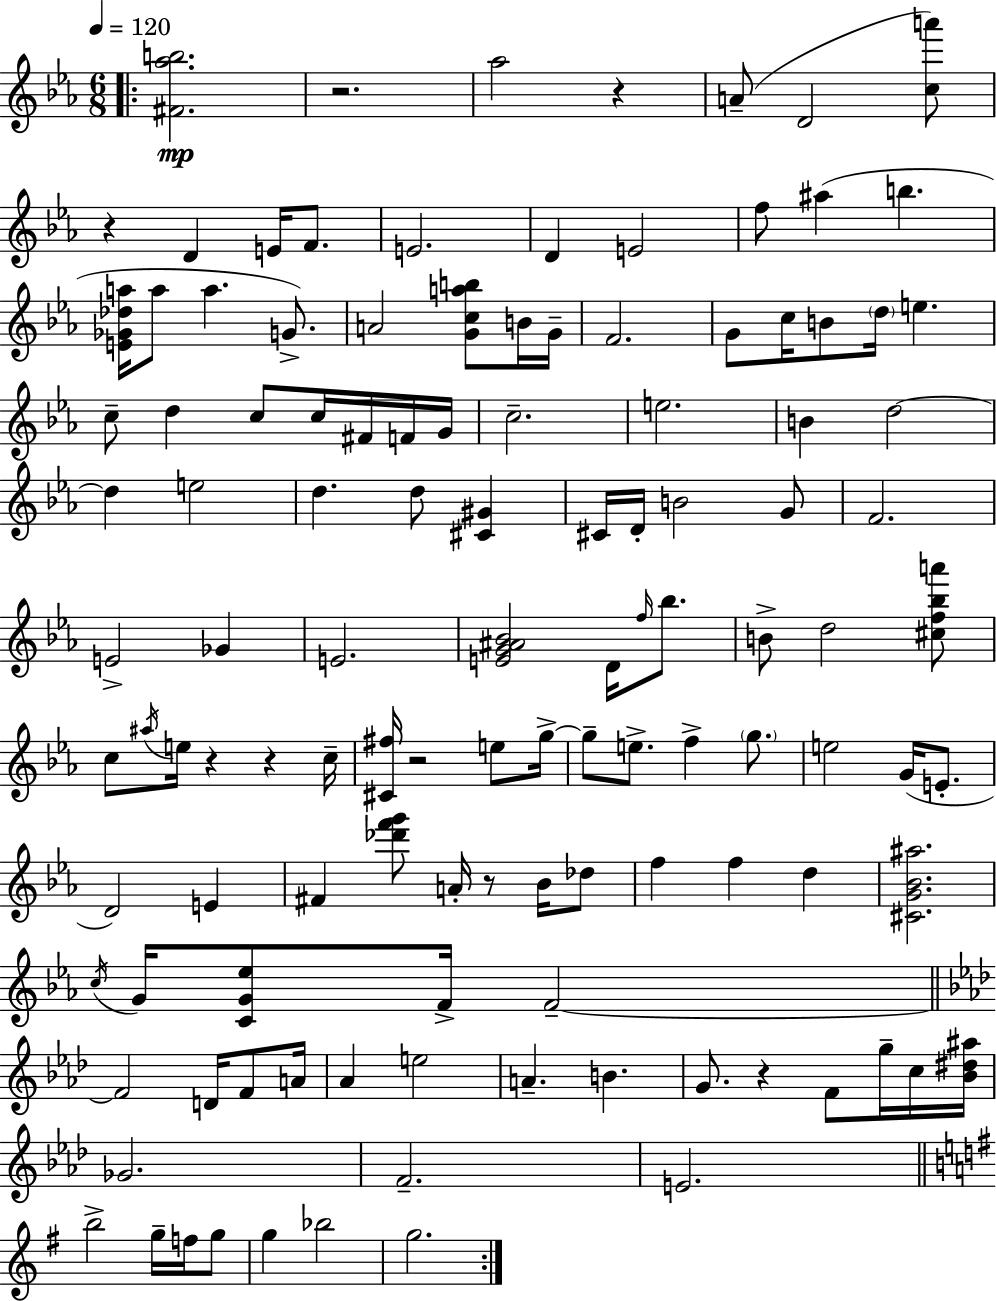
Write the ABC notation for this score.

X:1
T:
M:6/8
L:1/8
Q:1/4=120
K:Eb
|: !mp![^Fa=b]6 | z6 | a4 z2 | (!tenuto!=A D4 [c=a']) |
z2 D2 =E/2 F3/2 | =E6 | D2 =E4 | f (^a2 =b3 |
[=E_G_d=a]/2 =a =a3 !accent!=G3/2) | =A4 [Gc=a=b] =B/2 !tenuto!G/2 | F6 | G c/2 =B d/2 =e3 |
!tenuto!c d2 c c/2 ^F/2 =F/2 G/2 | !tenuto!c6 | =e6 | =B2 d4- |
d2 =e4 | d3 d [^C^G]2 | ^C/2 .D/2 =B4 G | F6 |
!accent!=E4 _G2 | =E6 | [=EG^AB]4 D/2 {f/2} b3/2 | !accent!=B d4 [^cf_b=a'] |
c {/^a/2} =e/2 z2 z2 !tenuto!c/2 | [^C^f]/2 z4 =e !accent!g/2- | !tenuto!g !accent!=e3/2 !accent!f2 g3/2 | =e4 (G/2 .=E3/2 |
D4) =E2 | ^F2 [_d'=f'g'] .=A/2 z B/2 _d | f2 f2 d2 | [^CGB^a]6 |
{/c/2} G/2 [CGe] !accent!F/2 !tenuto!F4- ||
K:Ab
F4 =D/2 F =A/2 | A2 =e4 | !tenuto!=A3 =B3 | G3/2 z2 F !tenuto!g/2 c/2 [B^d^a]/2 |
_G6 | !tenuto!F6 | =E6 ||
K:Em
!accent!b4 !tenuto!g/2 =f/2 g | g2 _b4 | g6 :|